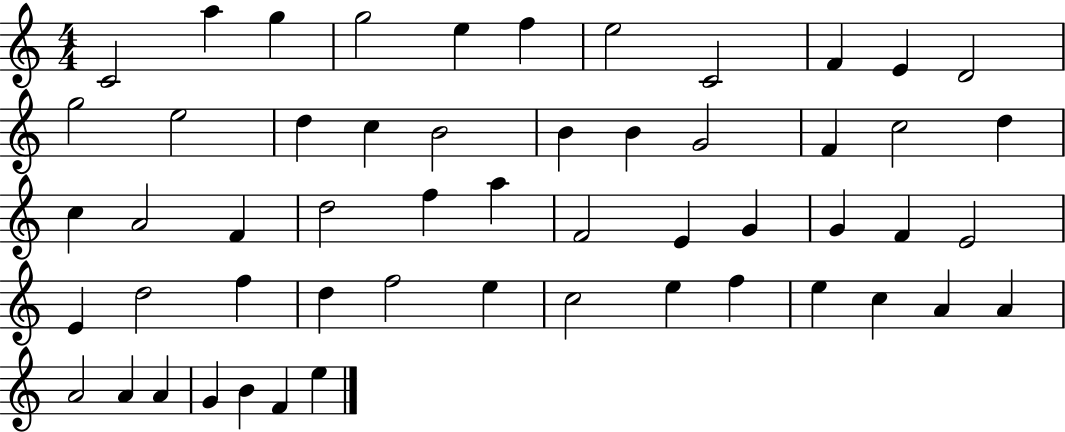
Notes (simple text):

C4/h A5/q G5/q G5/h E5/q F5/q E5/h C4/h F4/q E4/q D4/h G5/h E5/h D5/q C5/q B4/h B4/q B4/q G4/h F4/q C5/h D5/q C5/q A4/h F4/q D5/h F5/q A5/q F4/h E4/q G4/q G4/q F4/q E4/h E4/q D5/h F5/q D5/q F5/h E5/q C5/h E5/q F5/q E5/q C5/q A4/q A4/q A4/h A4/q A4/q G4/q B4/q F4/q E5/q